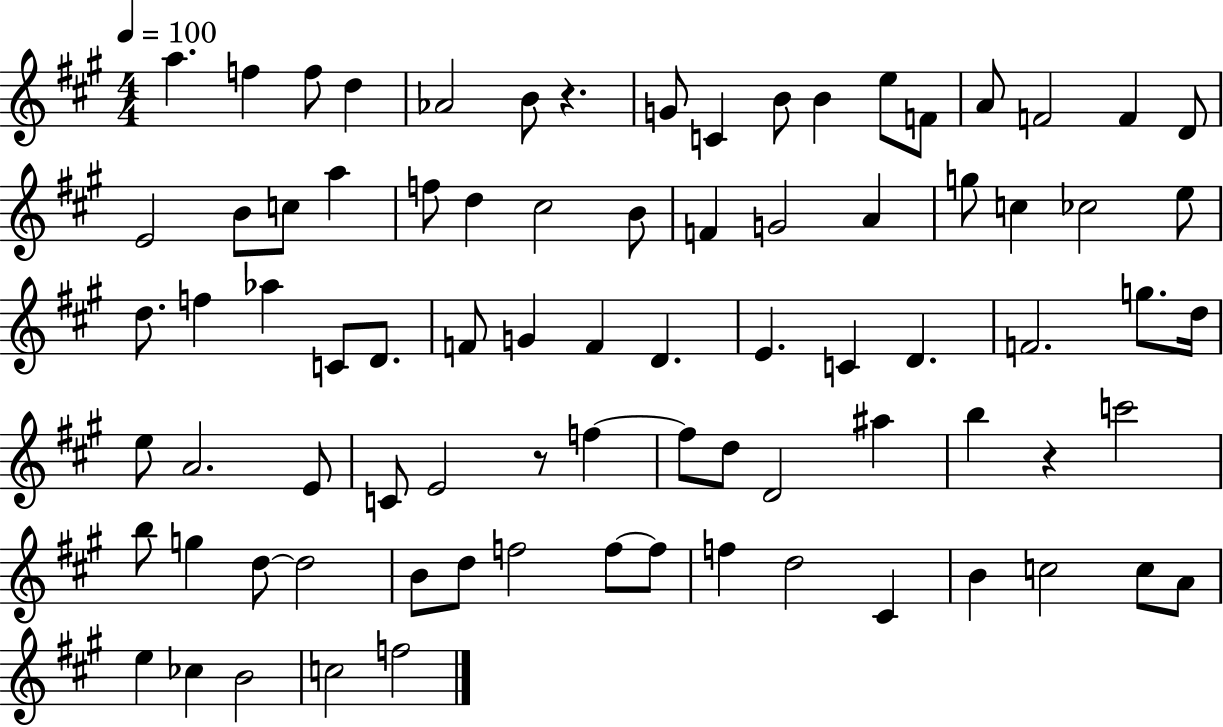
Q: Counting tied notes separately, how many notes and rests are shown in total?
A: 82